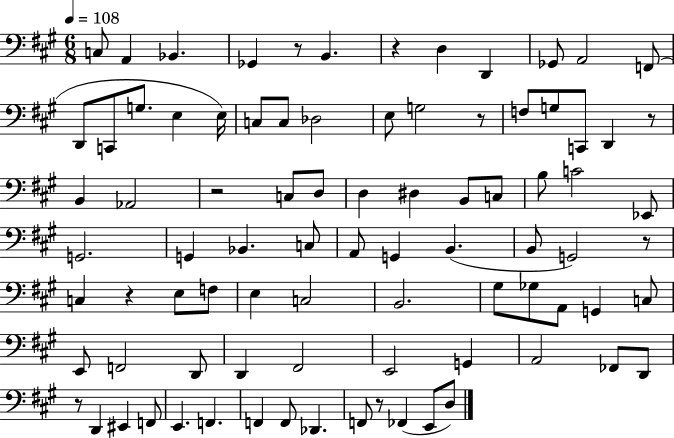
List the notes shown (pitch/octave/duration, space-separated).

C3/e A2/q Bb2/q. Gb2/q R/e B2/q. R/q D3/q D2/q Gb2/e A2/h F2/e D2/e C2/e G3/e. E3/q E3/s C3/e C3/e Db3/h E3/e G3/h R/e F3/e G3/e C2/e D2/q R/e B2/q Ab2/h R/h C3/e D3/e D3/q D#3/q B2/e C3/e B3/e C4/h Eb2/e G2/h. G2/q Bb2/q. C3/e A2/e G2/q B2/q. B2/e G2/h R/e C3/q R/q E3/e F3/e E3/q C3/h B2/h. G#3/e Gb3/e A2/e G2/q C3/e E2/e F2/h D2/e D2/q F#2/h E2/h G2/q A2/h Fb2/e D2/e R/e D2/q E#2/q F2/e E2/q. F2/q. F2/q F2/e Db2/q. F2/e R/e Fb2/q E2/e D3/e